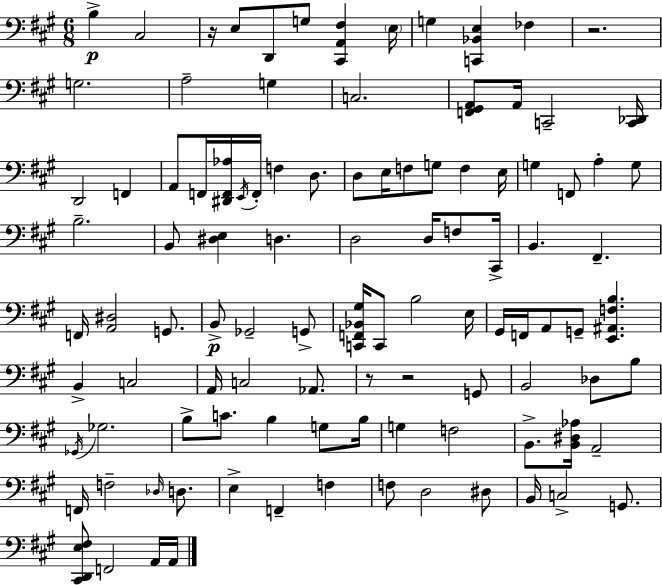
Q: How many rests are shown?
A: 4